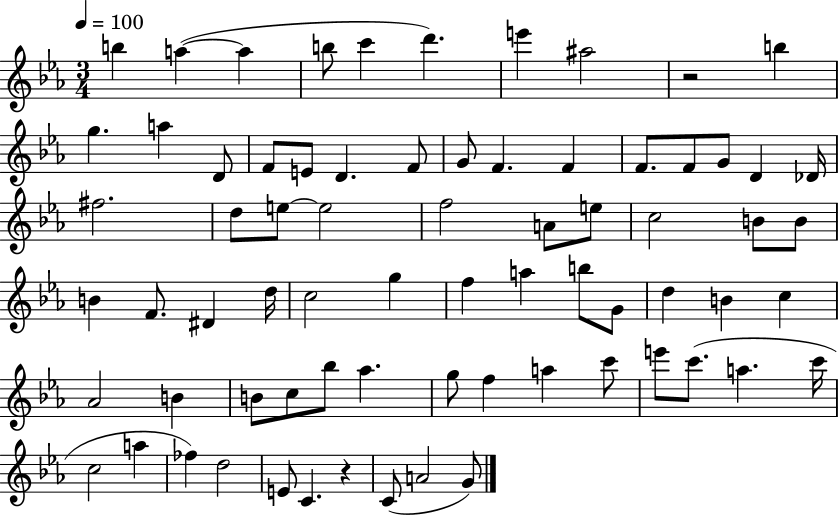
B5/q A5/q A5/q B5/e C6/q D6/q. E6/q A#5/h R/h B5/q G5/q. A5/q D4/e F4/e E4/e D4/q. F4/e G4/e F4/q. F4/q F4/e. F4/e G4/e D4/q Db4/s F#5/h. D5/e E5/e E5/h F5/h A4/e E5/e C5/h B4/e B4/e B4/q F4/e. D#4/q D5/s C5/h G5/q F5/q A5/q B5/e G4/e D5/q B4/q C5/q Ab4/h B4/q B4/e C5/e Bb5/e Ab5/q. G5/e F5/q A5/q C6/e E6/e C6/e. A5/q. C6/s C5/h A5/q Fb5/q D5/h E4/e C4/q. R/q C4/e A4/h G4/e